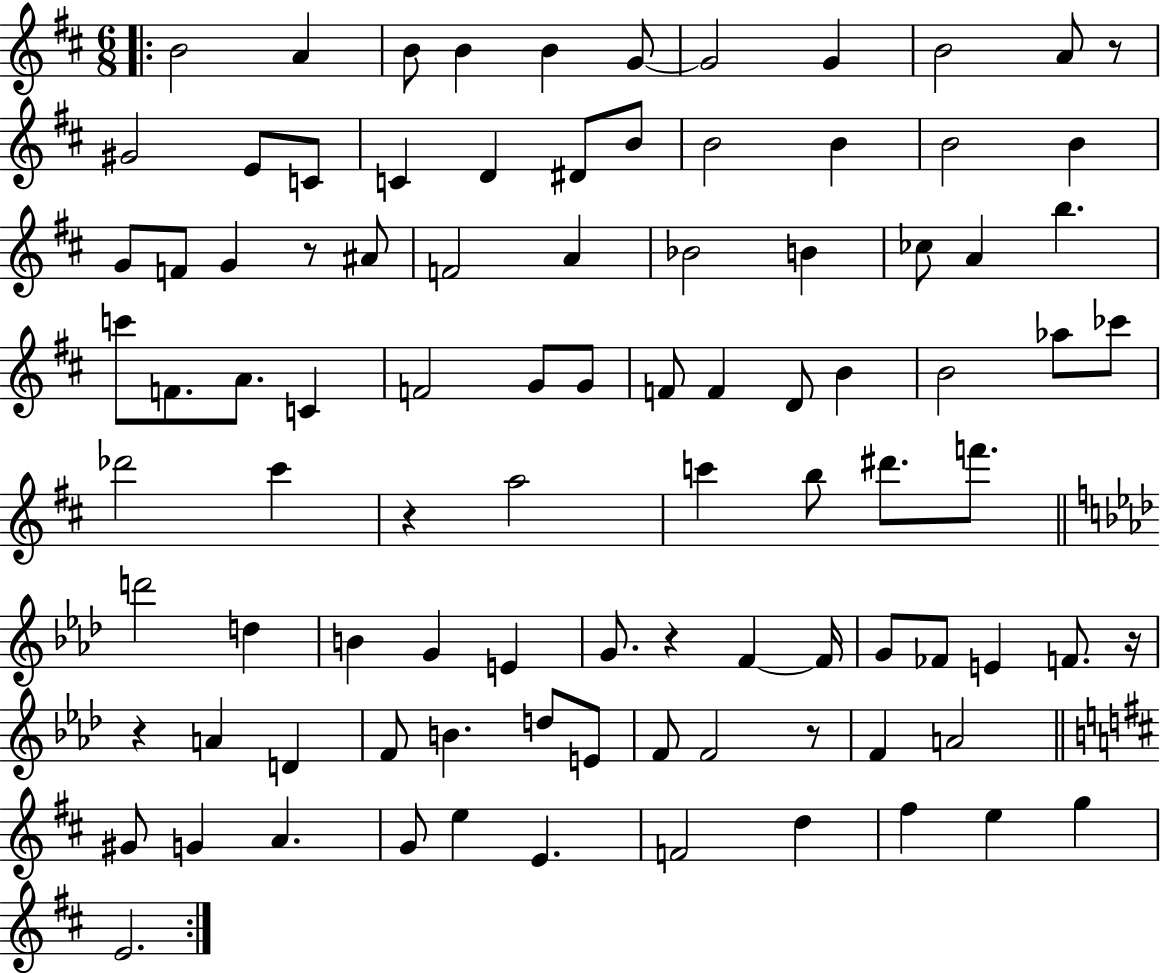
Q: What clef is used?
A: treble